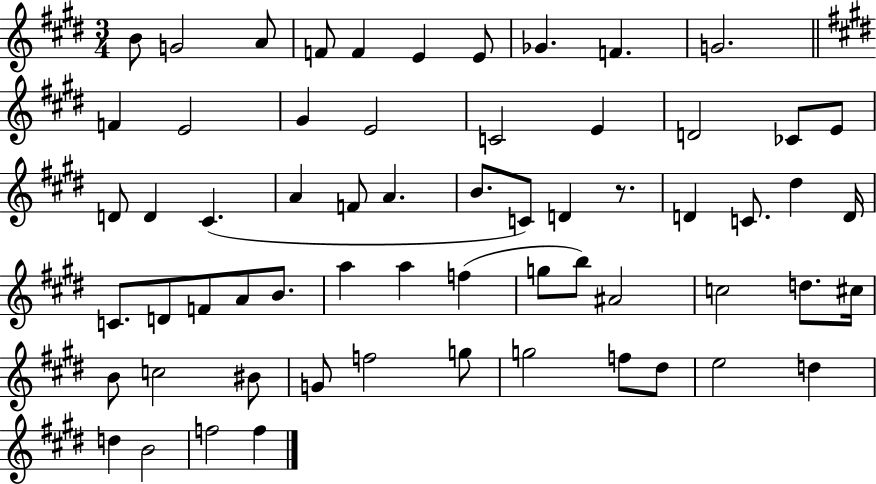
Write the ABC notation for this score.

X:1
T:
M:3/4
L:1/8
K:E
B =G4 A | =F =F2 E2 E | _G3 =F3 | =G6 ||
K:E
=F2 E4 | G2 E4 | =C4 E2 | =D4 _C E |
=D =D2 (C3 | A2 =F A3 | B3/2 =C) =D2 z3/2 | =D2 =C3/2 ^d2 =D/2 |
=C3/2 =D =F A B3/2 | a2 a2 (=f2 | =g b) ^A4 | =c4 =d3/2 ^c/2 |
B =c4 ^B | =G =f4 =g | =g4 =f d | e4 =d2 |
=d2 B4 | =f4 =f2 |]